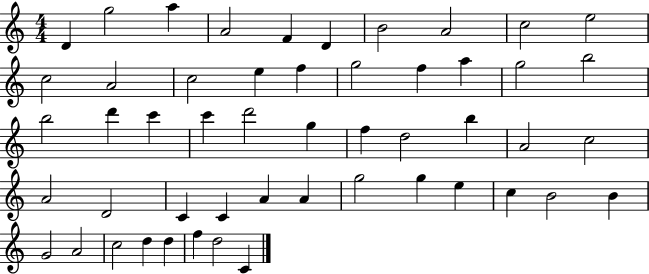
X:1
T:
M:4/4
L:1/8
K:C
D2 g4 a2 | A4 F2 D2 | B4 A4 | c4 e4 |
c4 A4 | c4 e2 f2 | g4 f2 a2 | g4 b4 |
b4 d'2 c'2 | c'2 d'4 g2 | f2 d4 b2 | A4 c4 |
A4 D4 | C2 C2 A2 A2 | g4 g2 e2 | c2 B4 B2 |
G4 A4 | c4 d2 d2 | f2 d4 C2 |]